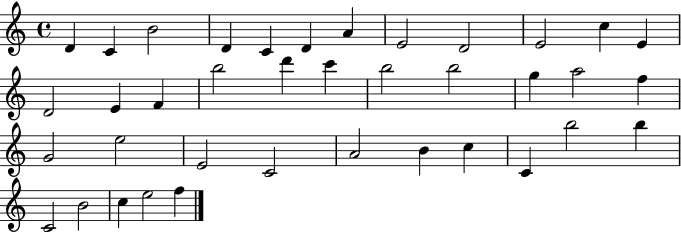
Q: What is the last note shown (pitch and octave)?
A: F5